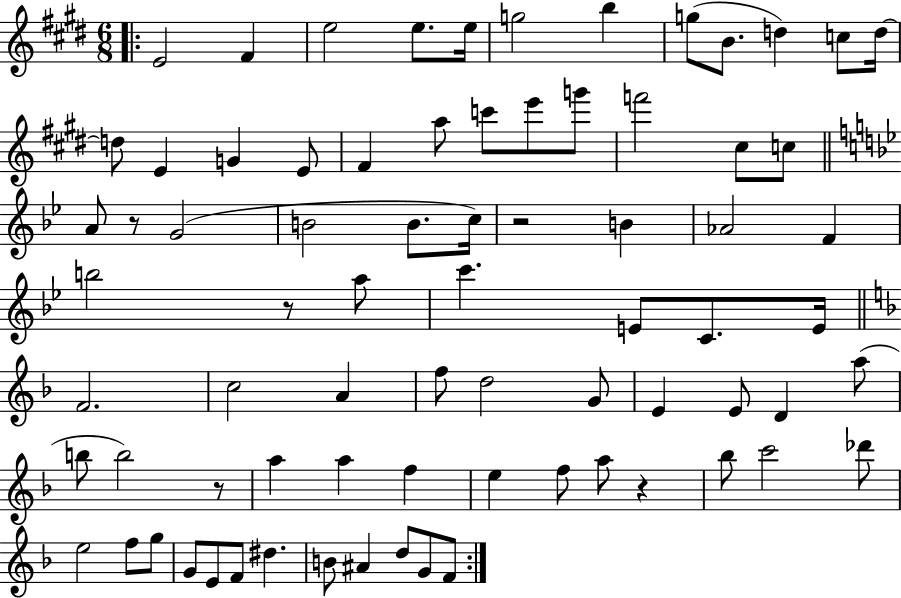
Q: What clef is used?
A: treble